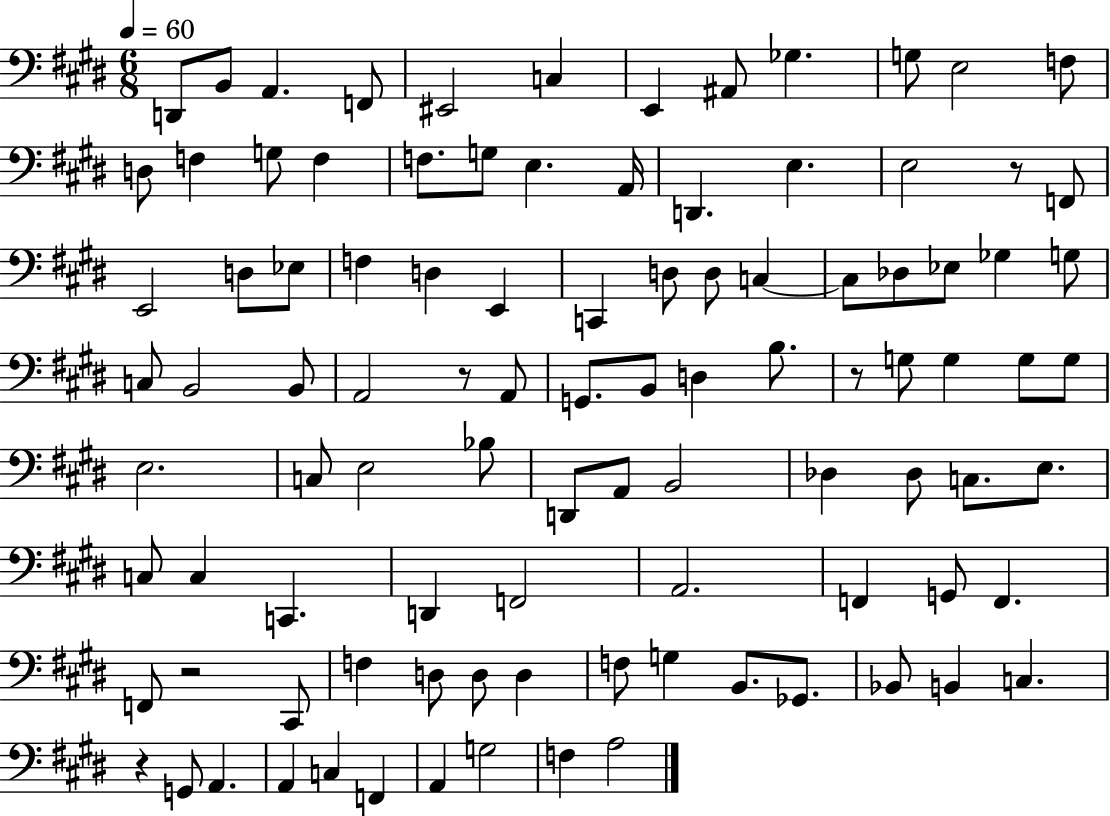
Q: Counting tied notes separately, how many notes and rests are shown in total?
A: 99